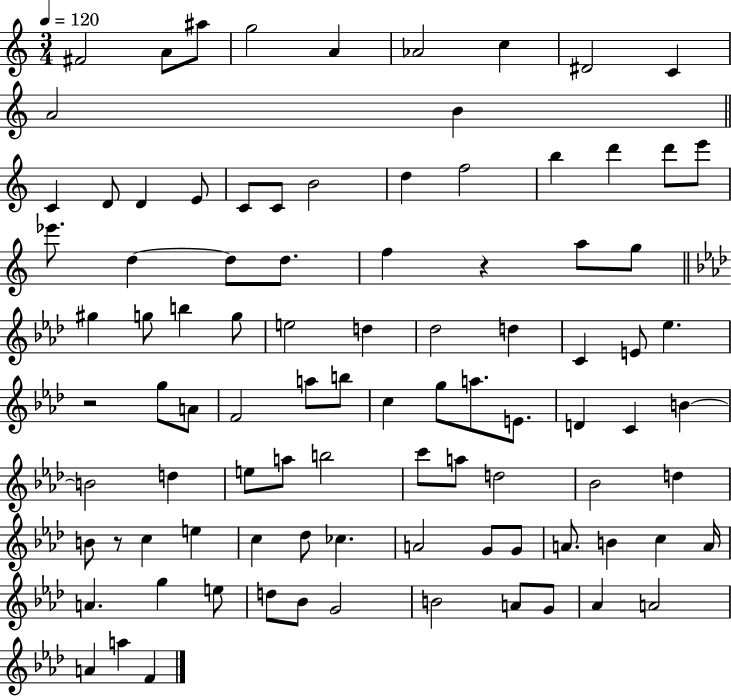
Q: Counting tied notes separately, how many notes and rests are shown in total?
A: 94